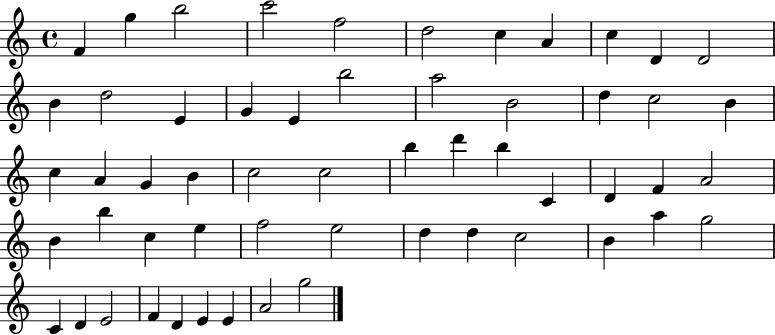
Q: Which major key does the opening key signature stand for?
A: C major